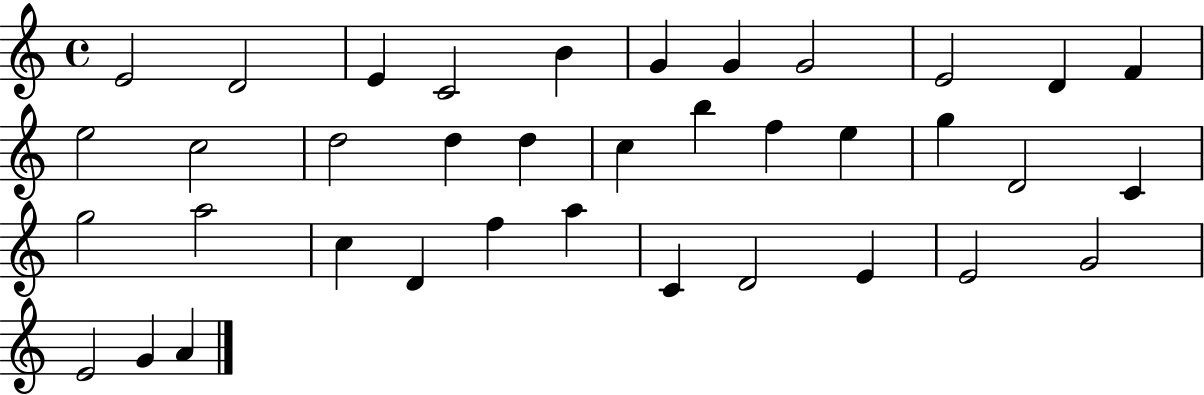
X:1
T:
M:C
L:1/8
K:C
E4 D4 | E2 C4 B2 | G2 G2 G4 | E4 D2 F2 |
e4 c4 | d4 d2 d2 | c2 b2 f2 e2 | g2 D4 C2 |
g4 a4 | c2 D2 f2 a2 | C2 D4 E2 | E4 G4 |
E4 G2 A2 |]